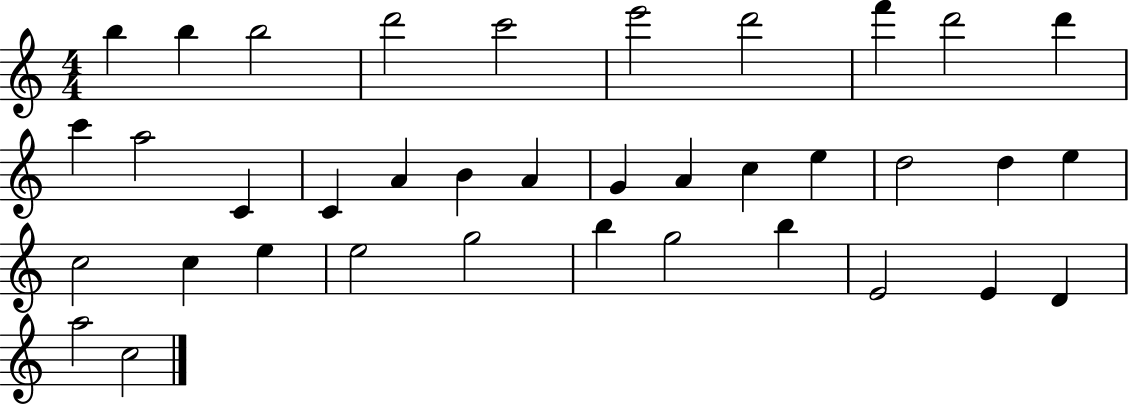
B5/q B5/q B5/h D6/h C6/h E6/h D6/h F6/q D6/h D6/q C6/q A5/h C4/q C4/q A4/q B4/q A4/q G4/q A4/q C5/q E5/q D5/h D5/q E5/q C5/h C5/q E5/q E5/h G5/h B5/q G5/h B5/q E4/h E4/q D4/q A5/h C5/h